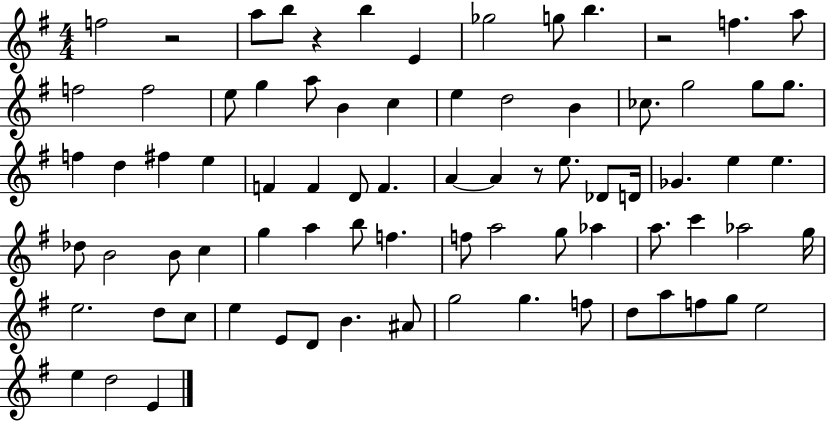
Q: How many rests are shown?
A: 4